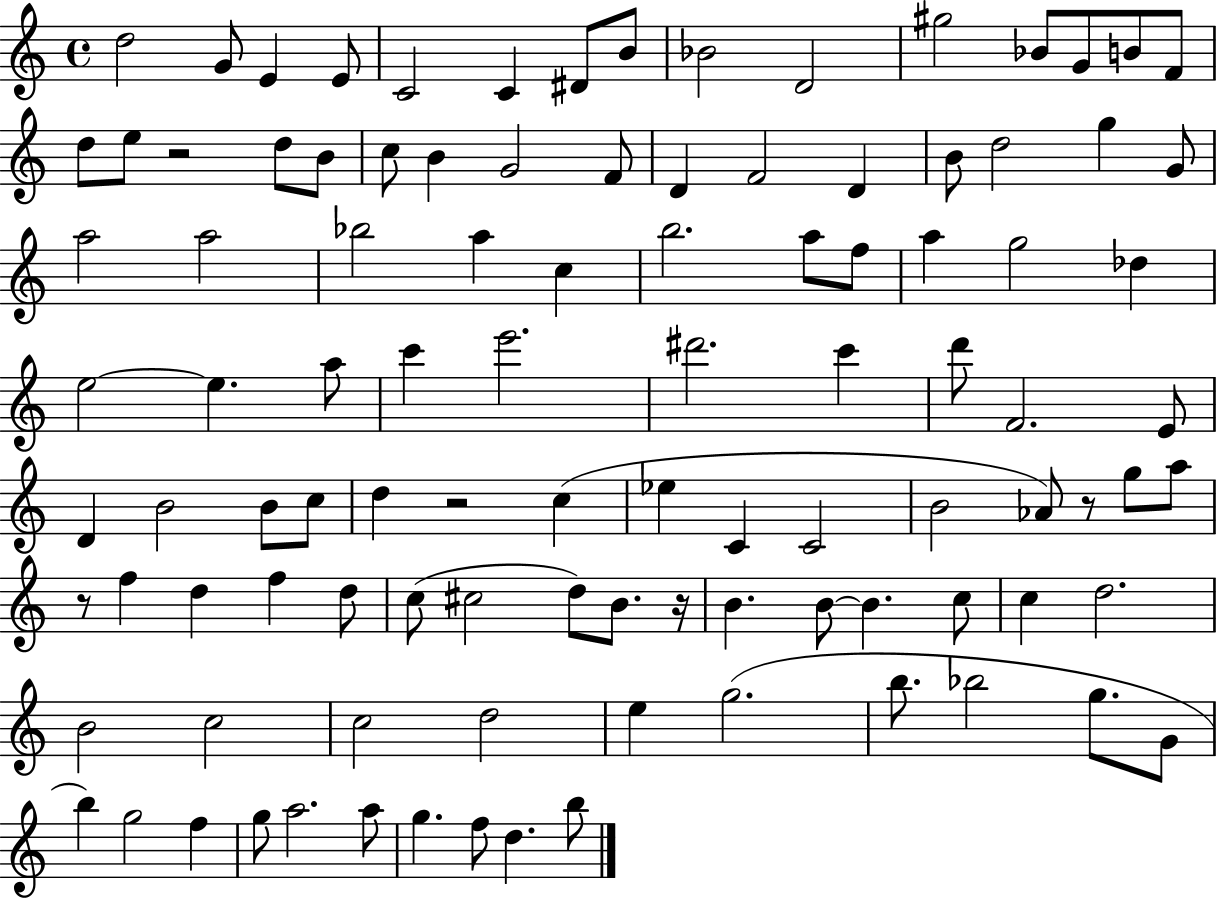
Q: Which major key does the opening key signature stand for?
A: C major